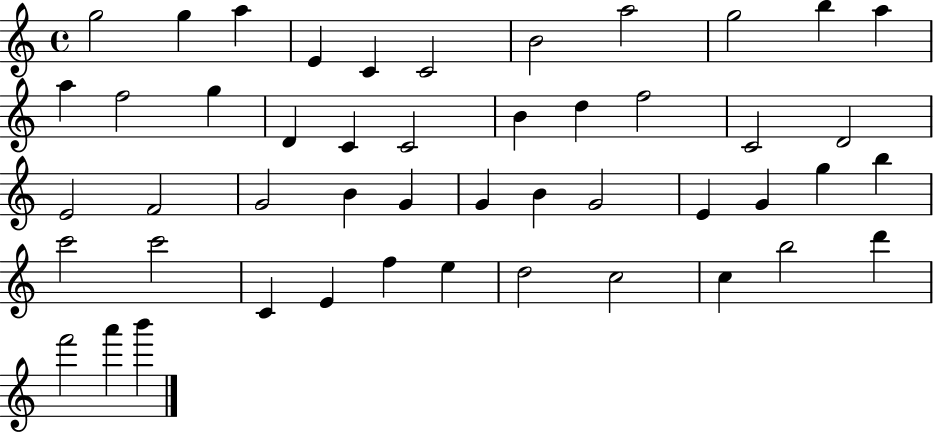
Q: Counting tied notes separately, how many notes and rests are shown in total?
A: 48